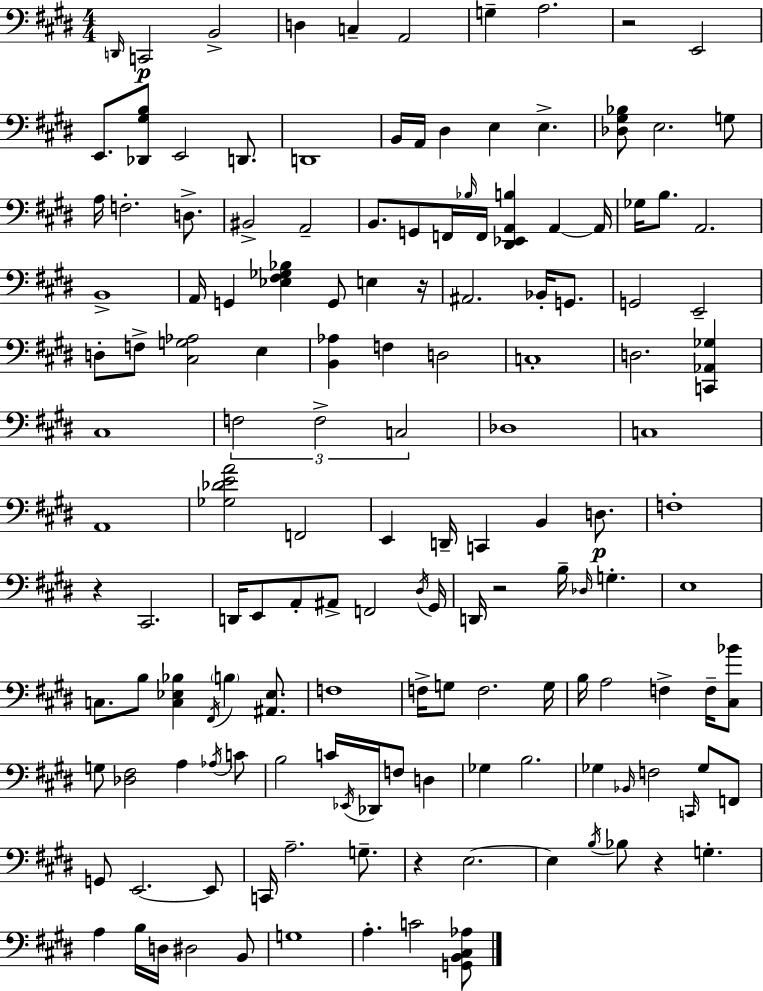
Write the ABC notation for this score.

X:1
T:
M:4/4
L:1/8
K:E clef=bass
{=D,,/2} !p!=C,,4 !accent!B,,4 | =D,2 !tenuto!=C,2 A,,4 | !tenuto!=G,2 A,6 | z4 E,,4 |
E,,3/2 [_D,,G,B,] E,,4 =D,,3/2 | =D,,8 | B,,/2 A,,/2 D,2 E,2 !accent!E,3 | [_D,G,_B,] E,6 =G, |
A,/2 .=F,6 !accent!=D,3/2 | !accent!^B,,4 !tenuto!A,,4 | B,,3/2 =G,, =F,,/2 {_B,/2} =F,,/2 [D,,_E,,A,,=B,]2 A,,2- A,,/2 | _G,/2 B,3/2 A,,6 |
!accent!B,,8 | A,,/2 =G,,2 [_E,F,_G,_B,]2 =G,, =E,2 z/2 | ^A,,6 ._B,,/2 =G,,3/2 | =G,,4 !tenuto!E,,4 |
.=D, !accent!=F, [C,=G,_A,]4 E,2 | [B,,_A,]2 =F,2 =D,4 | .=C,8 | =D,6 [=C,,_A,,_G,]2 |
C,8 | (3=F,4 !accent!=F,4 =C,4 | _D,8 | =C,8 |
A,,8 | [_G,_DEA]4 =F,,4 | E,,2 !tenuto!=D,,/2 =C,,2 B,,2 !p!=D,3/2 | .=F,8 |
z2 C,,6 | =D,,/2 E,, .A,, !accent!^A,, =F,,4 {/^D,/2} G,,/2 | =D,,/2 z4 !tenuto!B,/2 {_D,/2} .=G,3 | E,8 |
=C,3/2 B, [=C,_E,_B,]2 {/F,,/2} =B,2 [^A,,_E,]3/2 | =F,8 | !accent!=F,/2 =G, =F,6 =G,/2 | B,/2 A,4 !accent!=F,2 !tenuto!=F,/2 [C,_B] |
=G, [_D,F,]4 A,2 {/_A,/2} =C | B,4 =C/2 {/_E,,/2} _D,,/2 =F, =D,2 | _G,2 B,6 | _G,2 {_B,,/2} =F,4 {=C,,/2} _G, =F,, |
=G,, E,,6- E,, | =C,,/2 !tenuto!A,6 !tenuto!=G,3/2 | z2 E,6- | E,2 {/B,/2} _B, z2 .=G,3 |
A,2 B,/2 =D,/2 ^D,4 B,, | =G,8 | .A,3 =C4 [=G,,B,,^C,_A,] |]